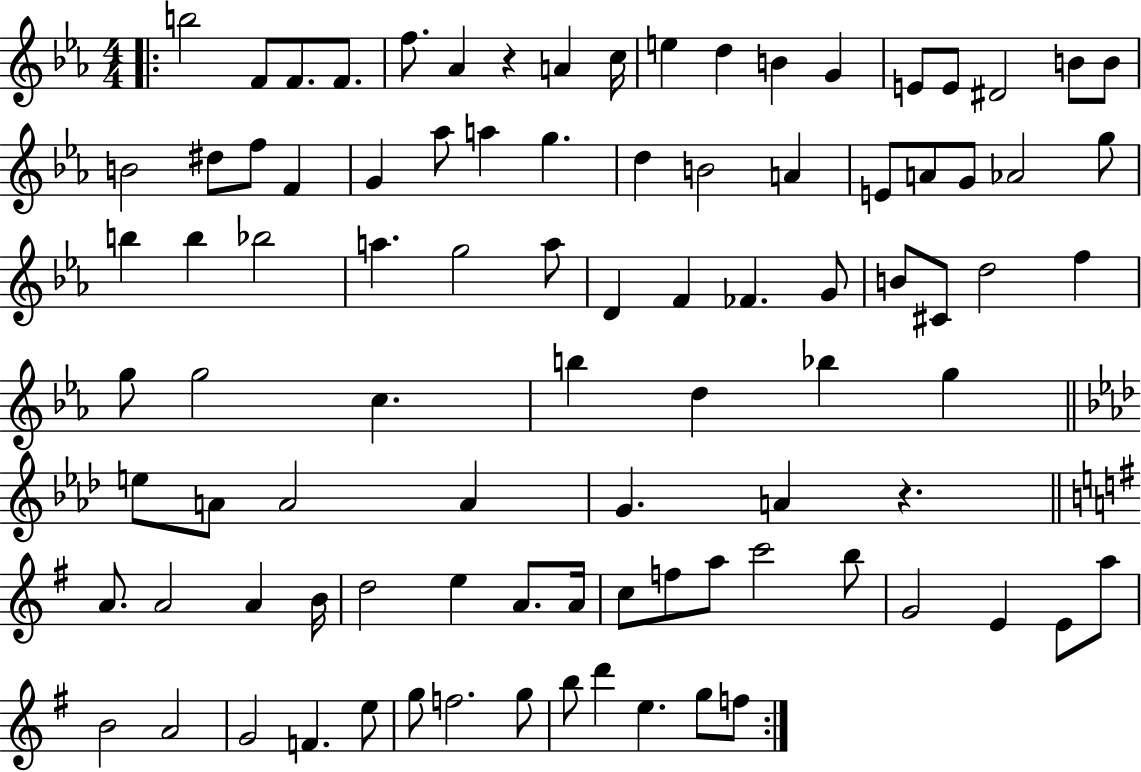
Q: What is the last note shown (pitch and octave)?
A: F5